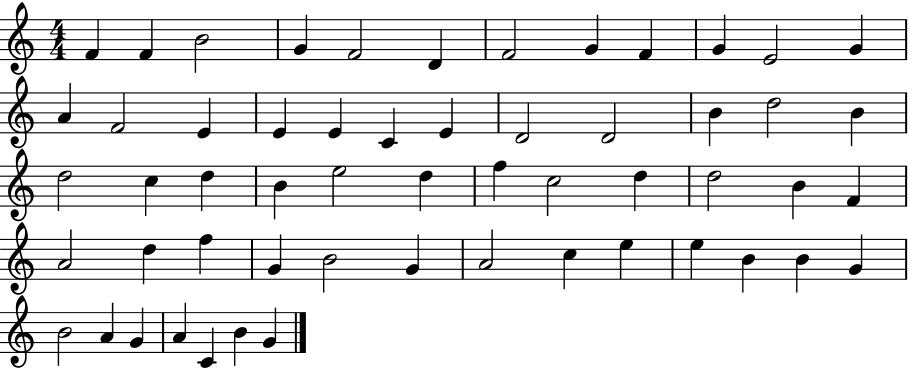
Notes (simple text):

F4/q F4/q B4/h G4/q F4/h D4/q F4/h G4/q F4/q G4/q E4/h G4/q A4/q F4/h E4/q E4/q E4/q C4/q E4/q D4/h D4/h B4/q D5/h B4/q D5/h C5/q D5/q B4/q E5/h D5/q F5/q C5/h D5/q D5/h B4/q F4/q A4/h D5/q F5/q G4/q B4/h G4/q A4/h C5/q E5/q E5/q B4/q B4/q G4/q B4/h A4/q G4/q A4/q C4/q B4/q G4/q